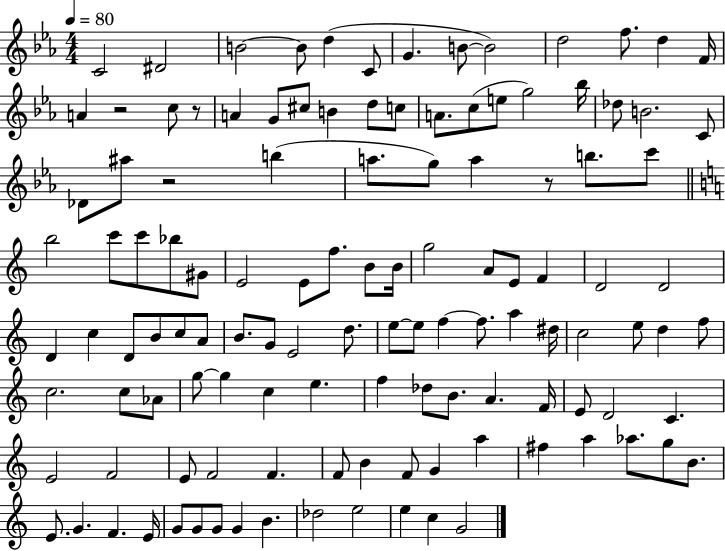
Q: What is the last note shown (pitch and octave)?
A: G4